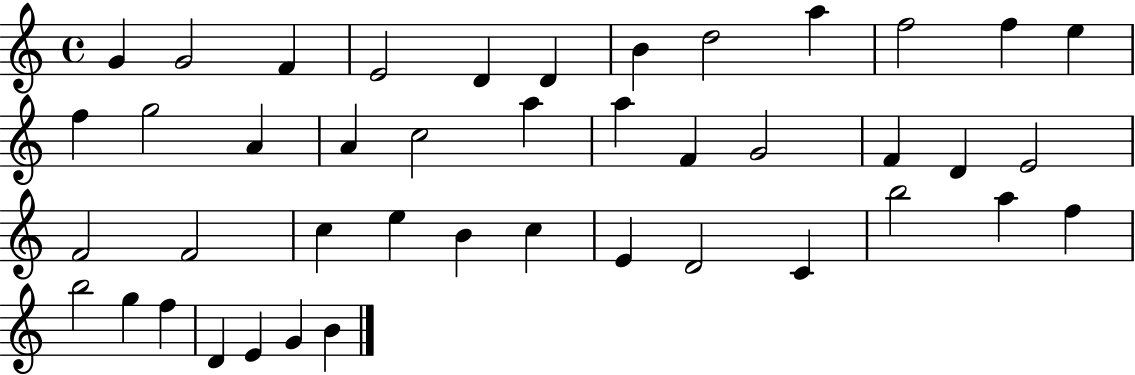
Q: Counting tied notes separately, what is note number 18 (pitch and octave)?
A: A5